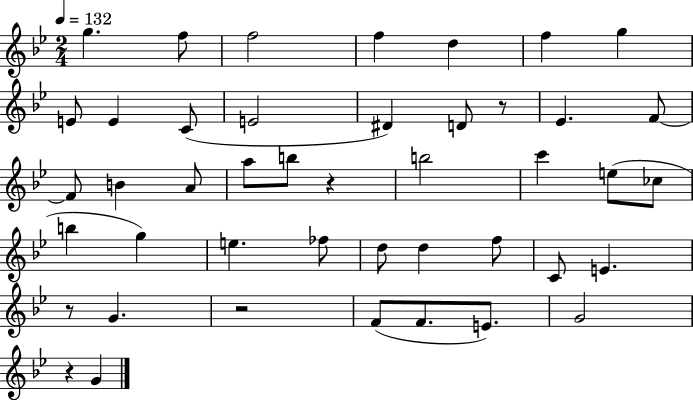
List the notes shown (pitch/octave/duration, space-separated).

G5/q. F5/e F5/h F5/q D5/q F5/q G5/q E4/e E4/q C4/e E4/h D#4/q D4/e R/e Eb4/q. F4/e F4/e B4/q A4/e A5/e B5/e R/q B5/h C6/q E5/e Cb5/e B5/q G5/q E5/q. Fb5/e D5/e D5/q F5/e C4/e E4/q. R/e G4/q. R/h F4/e F4/e. E4/e. G4/h R/q G4/q